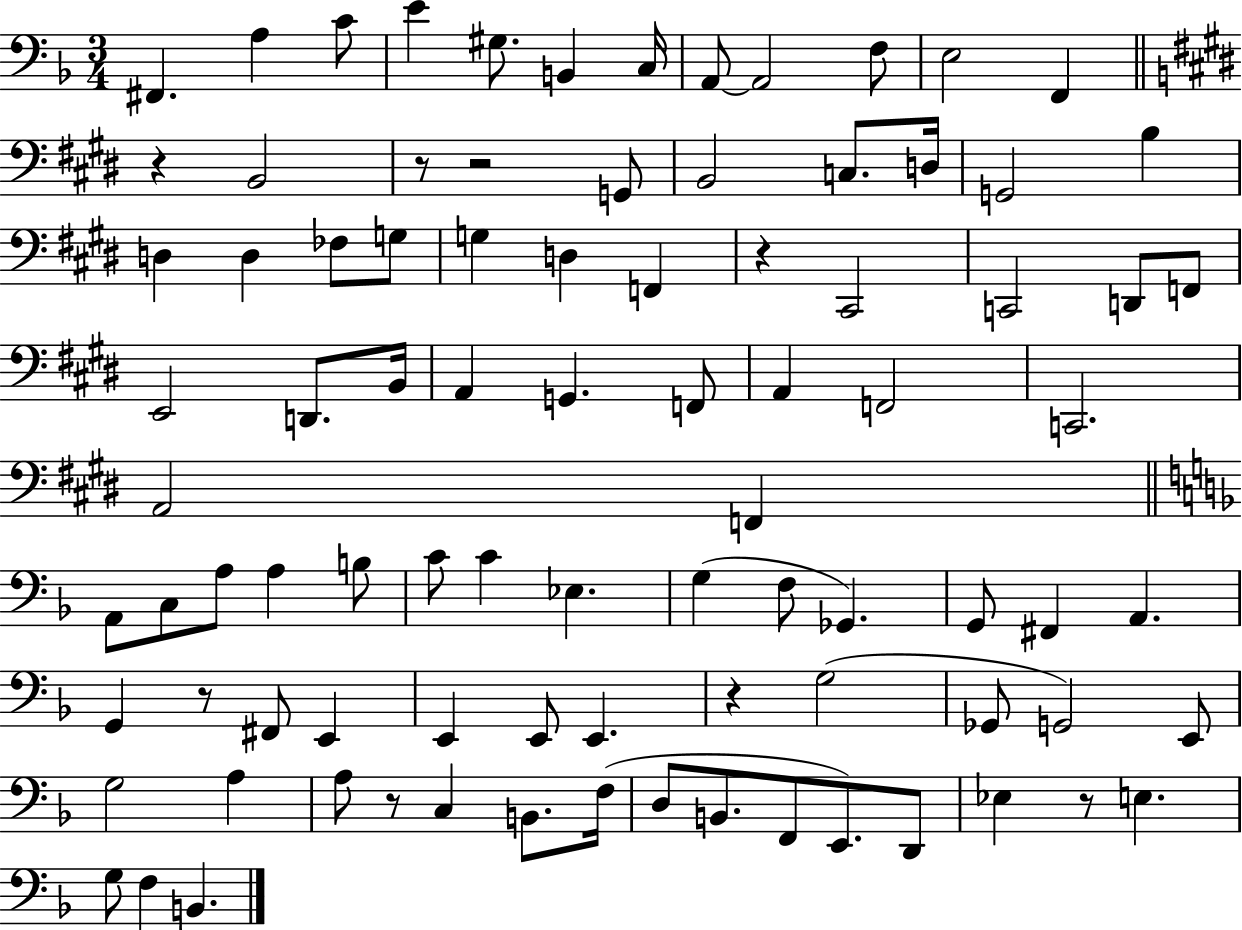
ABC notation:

X:1
T:
M:3/4
L:1/8
K:F clef=bass
^F,,3 A,2 C | E2 ^G,3/2 =B,,2 C,/2 | A,,- A,,4 F, | E,4 F,,2 ||
K:E clef=bass
z2 B,,4 | z z4 =G,, | B,,4 =C,3/2 =D,/2 | =G,,4 B,2 |
=D,2 =D,2 _F, =G, | =G,2 =D,2 =F,,2 | z2 C,,4 | =C,,4 =D,, =F,, |
E,,4 =D,,3/2 B,,/2 | A,,2 =G,,3 =F,, | A,,2 =F,,4 | =C,,6 |
A,,4 =F,,2 ||
K:F clef=bass
A,, C, A, A,2 =B, | C C2 _E,3 | (G,2 F, _G,,3) | G,, ^F,,2 A,,3 |
G,,2 z ^F,, E,,2 | E,,2 E,, E,,3 | z2 (G,4 | _G,, =G,,4) E,, |
G,4 A,2 | A, z C,2 =B,,3/2 (F,/2 | D, =B,,3/2 F,, E,,3/2) D,, | _E,2 z =E,3 |
G, F,2 =B,,3 |]